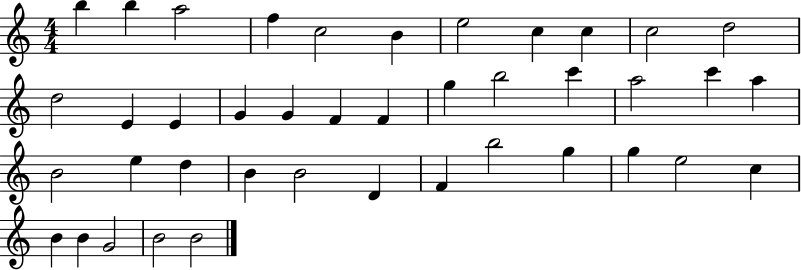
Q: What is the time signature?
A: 4/4